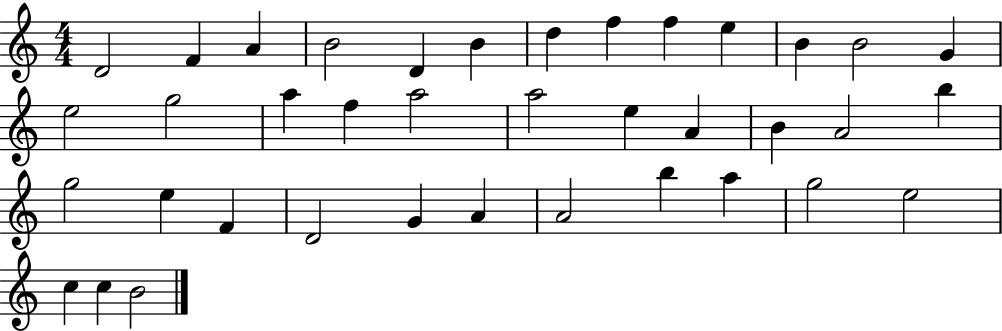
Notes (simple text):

D4/h F4/q A4/q B4/h D4/q B4/q D5/q F5/q F5/q E5/q B4/q B4/h G4/q E5/h G5/h A5/q F5/q A5/h A5/h E5/q A4/q B4/q A4/h B5/q G5/h E5/q F4/q D4/h G4/q A4/q A4/h B5/q A5/q G5/h E5/h C5/q C5/q B4/h